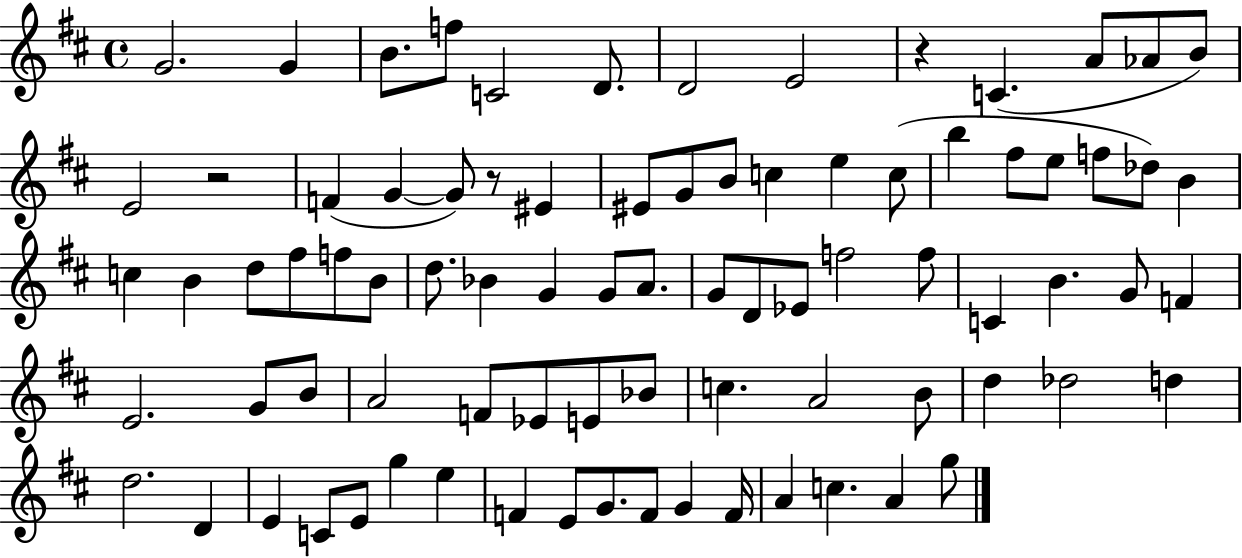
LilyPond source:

{
  \clef treble
  \time 4/4
  \defaultTimeSignature
  \key d \major
  g'2. g'4 | b'8. f''8 c'2 d'8. | d'2 e'2 | r4 c'4.( a'8 aes'8 b'8) | \break e'2 r2 | f'4( g'4~ g'8) r8 eis'4 | eis'8 g'8 b'8 c''4 e''4 c''8( | b''4 fis''8 e''8 f''8 des''8) b'4 | \break c''4 b'4 d''8 fis''8 f''8 b'8 | d''8. bes'4 g'4 g'8 a'8. | g'8 d'8 ees'8 f''2 f''8 | c'4 b'4. g'8 f'4 | \break e'2. g'8 b'8 | a'2 f'8 ees'8 e'8 bes'8 | c''4. a'2 b'8 | d''4 des''2 d''4 | \break d''2. d'4 | e'4 c'8 e'8 g''4 e''4 | f'4 e'8 g'8. f'8 g'4 f'16 | a'4 c''4. a'4 g''8 | \break \bar "|."
}